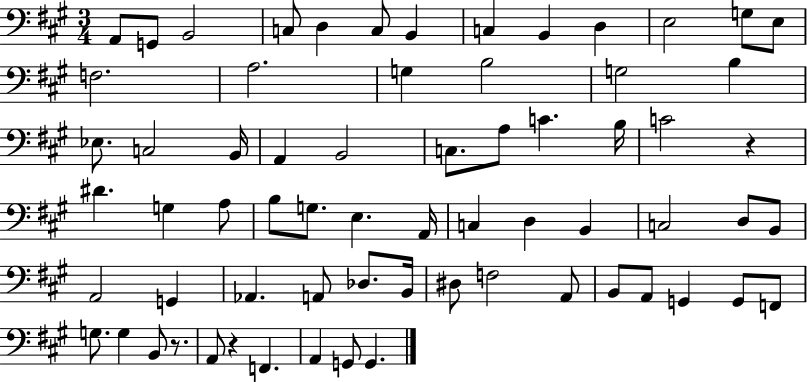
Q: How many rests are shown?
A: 3